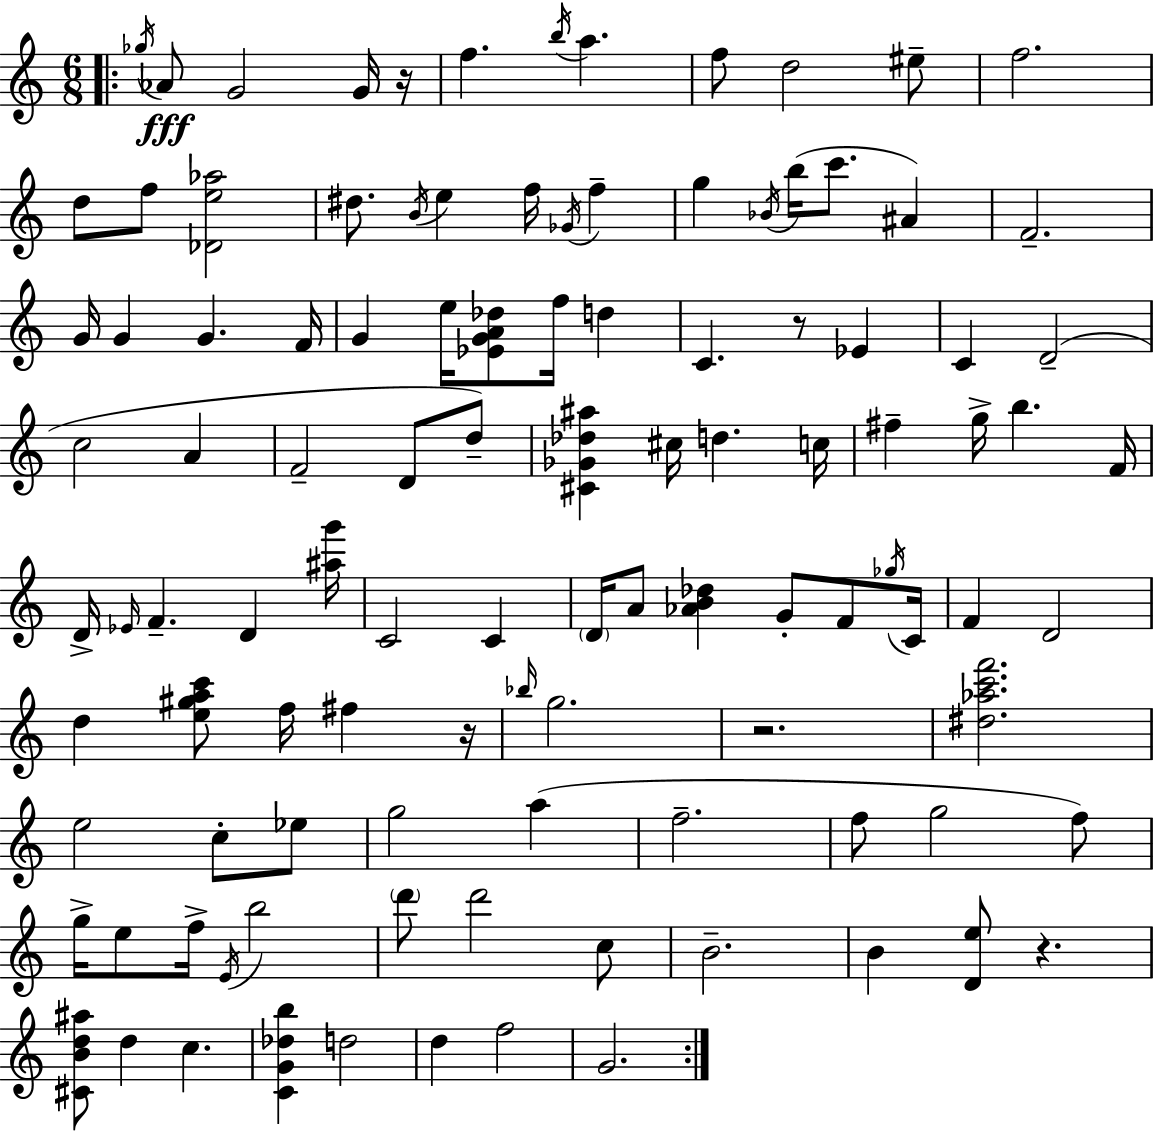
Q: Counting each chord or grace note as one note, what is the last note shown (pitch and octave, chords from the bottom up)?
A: G4